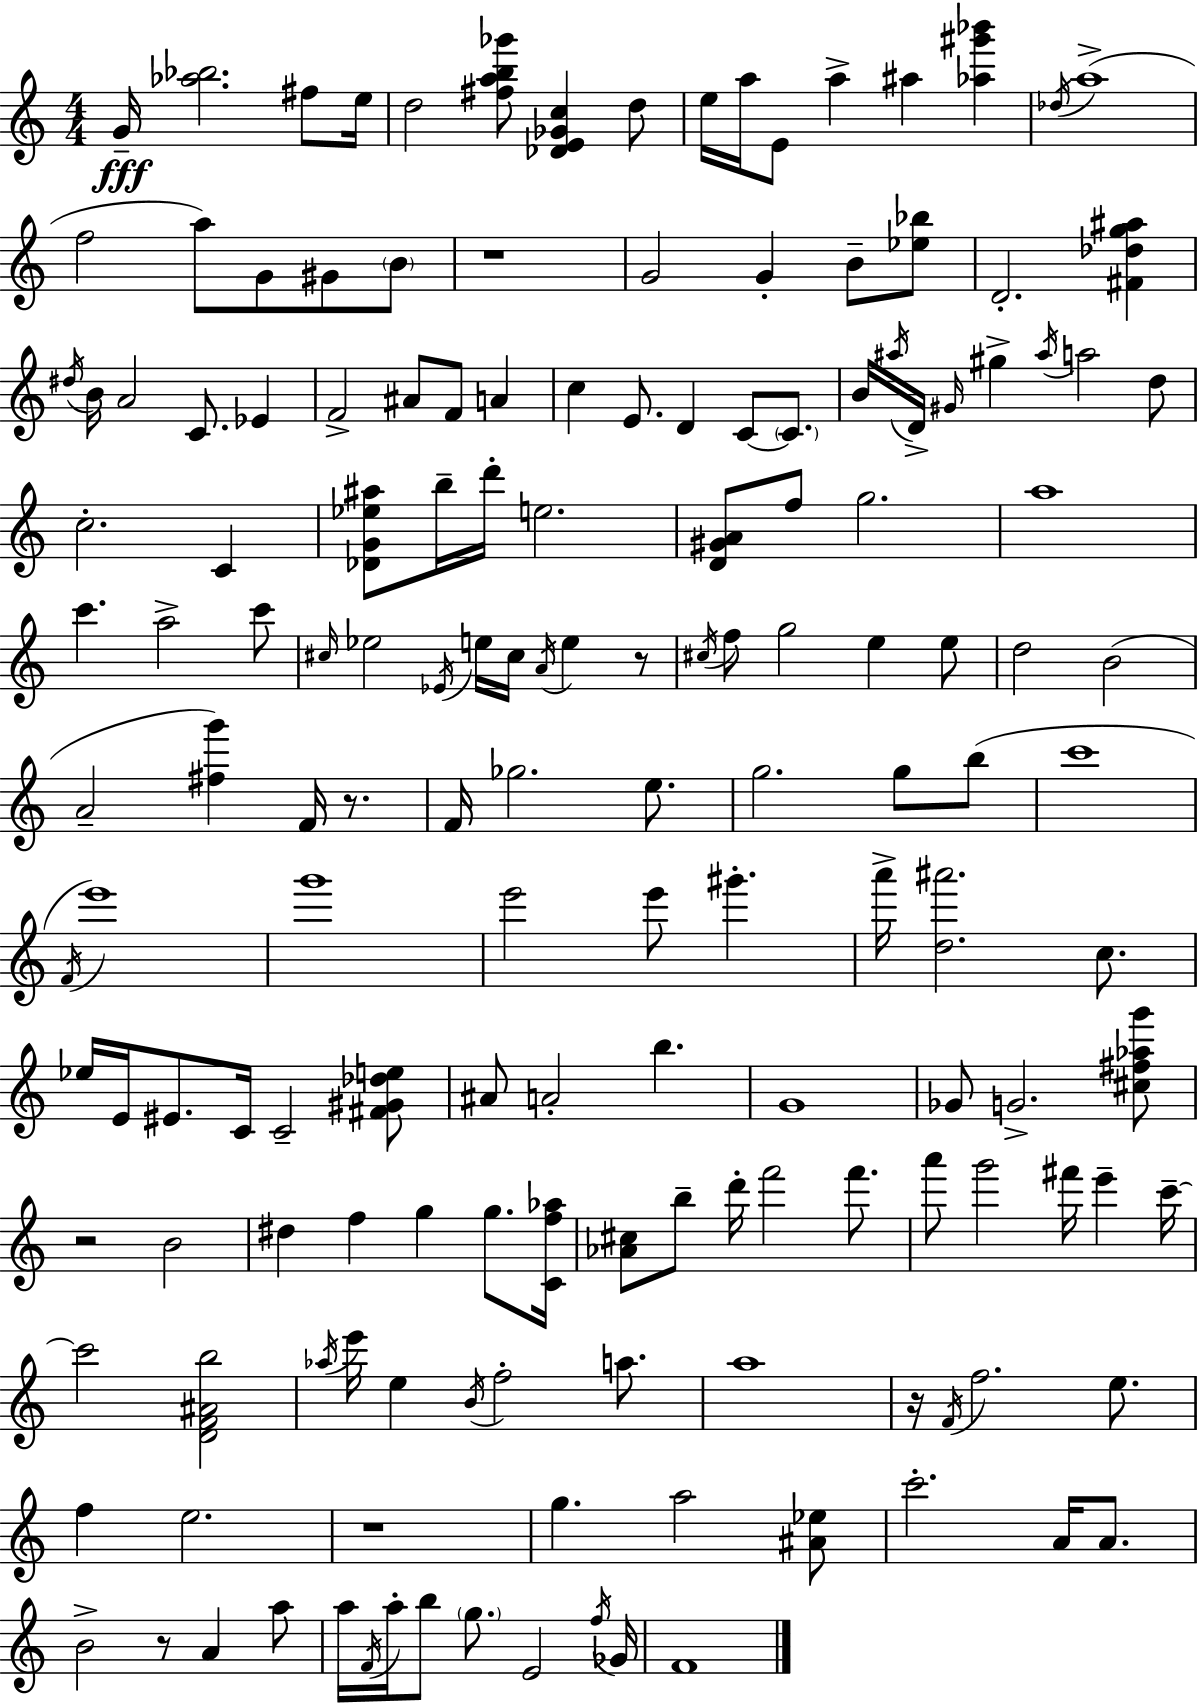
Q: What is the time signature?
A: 4/4